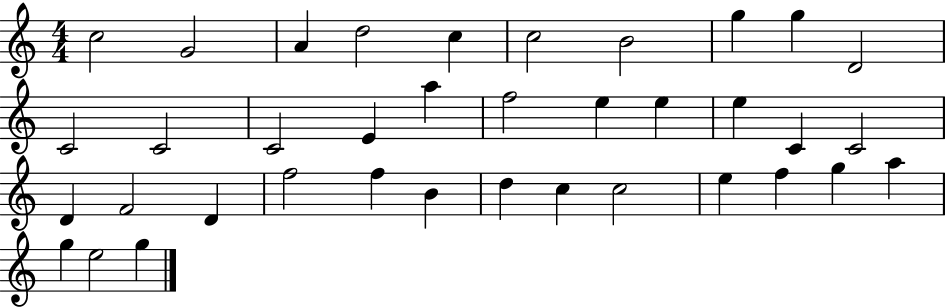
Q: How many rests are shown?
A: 0